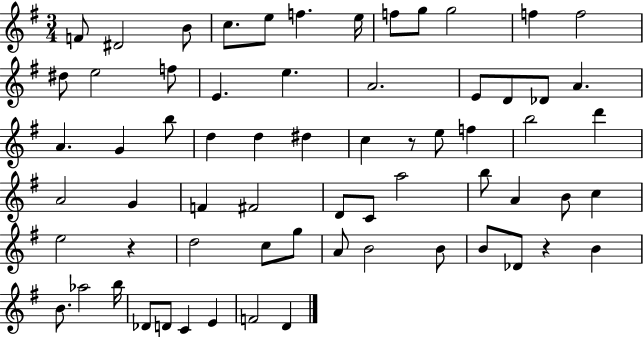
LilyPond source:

{
  \clef treble
  \numericTimeSignature
  \time 3/4
  \key g \major
  f'8 dis'2 b'8 | c''8. e''8 f''4. e''16 | f''8 g''8 g''2 | f''4 f''2 | \break dis''8 e''2 f''8 | e'4. e''4. | a'2. | e'8 d'8 des'8 a'4. | \break a'4. g'4 b''8 | d''4 d''4 dis''4 | c''4 r8 e''8 f''4 | b''2 d'''4 | \break a'2 g'4 | f'4 fis'2 | d'8 c'8 a''2 | b''8 a'4 b'8 c''4 | \break e''2 r4 | d''2 c''8 g''8 | a'8 b'2 b'8 | b'8 des'8 r4 b'4 | \break b'8. aes''2 b''16 | des'8 d'8 c'4 e'4 | f'2 d'4 | \bar "|."
}